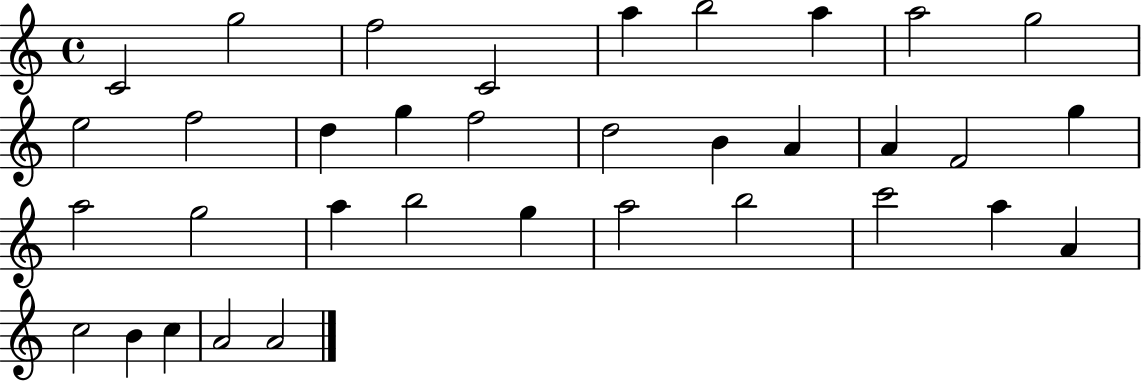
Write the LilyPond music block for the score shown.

{
  \clef treble
  \time 4/4
  \defaultTimeSignature
  \key c \major
  c'2 g''2 | f''2 c'2 | a''4 b''2 a''4 | a''2 g''2 | \break e''2 f''2 | d''4 g''4 f''2 | d''2 b'4 a'4 | a'4 f'2 g''4 | \break a''2 g''2 | a''4 b''2 g''4 | a''2 b''2 | c'''2 a''4 a'4 | \break c''2 b'4 c''4 | a'2 a'2 | \bar "|."
}